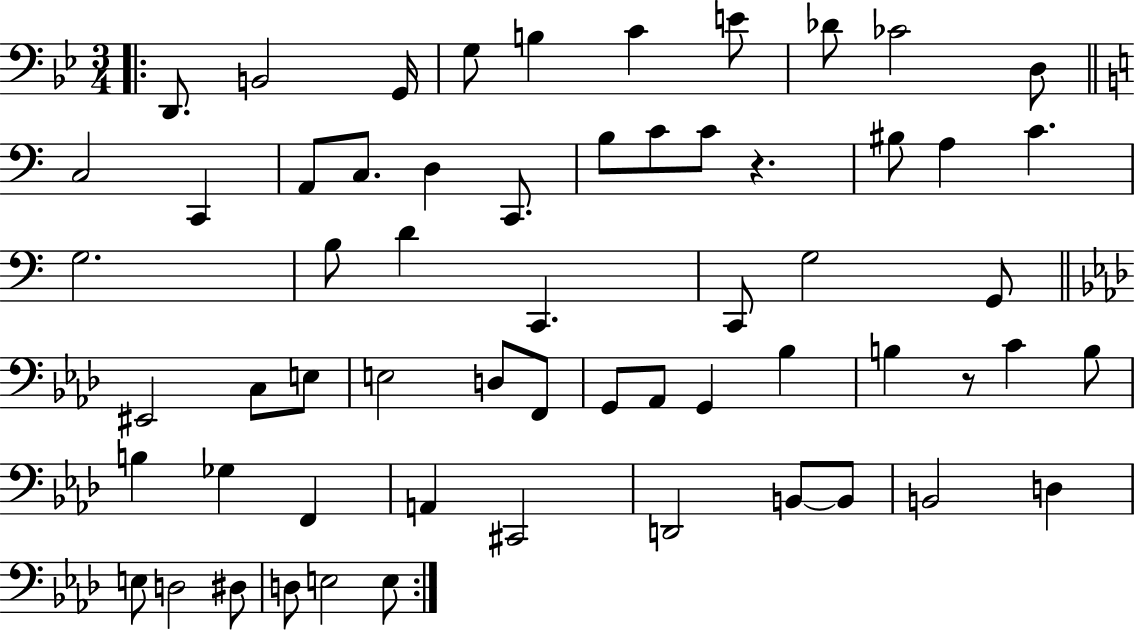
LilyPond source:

{
  \clef bass
  \numericTimeSignature
  \time 3/4
  \key bes \major
  \repeat volta 2 { \bar ".|:" d,8. b,2 g,16 | g8 b4 c'4 e'8 | des'8 ces'2 d8 | \bar "||" \break \key c \major c2 c,4 | a,8 c8. d4 c,8. | b8 c'8 c'8 r4. | bis8 a4 c'4. | \break g2. | b8 d'4 c,4. | c,8 g2 g,8 | \bar "||" \break \key aes \major eis,2 c8 e8 | e2 d8 f,8 | g,8 aes,8 g,4 bes4 | b4 r8 c'4 b8 | \break b4 ges4 f,4 | a,4 cis,2 | d,2 b,8~ b,8 | b,2 d4 | \break e8 d2 dis8 | d8 e2 e8 | }
}